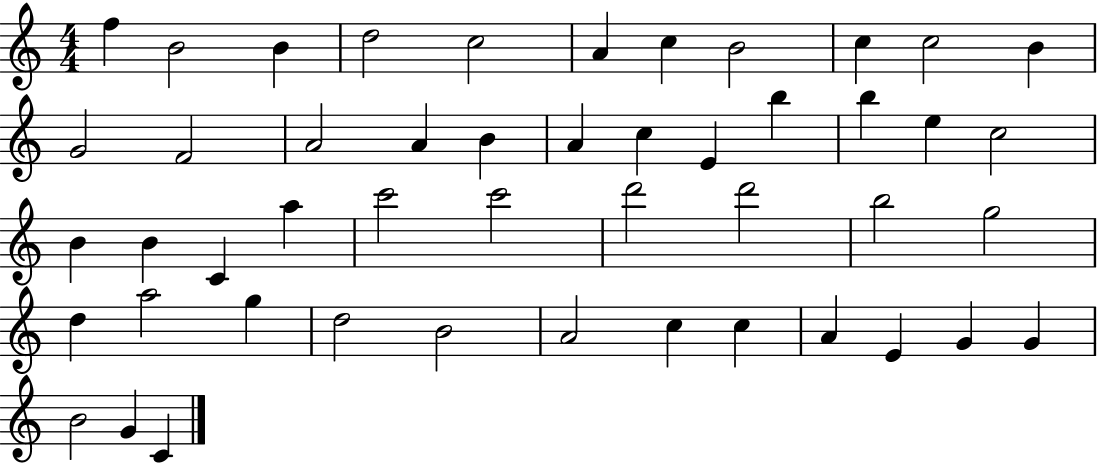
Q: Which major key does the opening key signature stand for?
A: C major